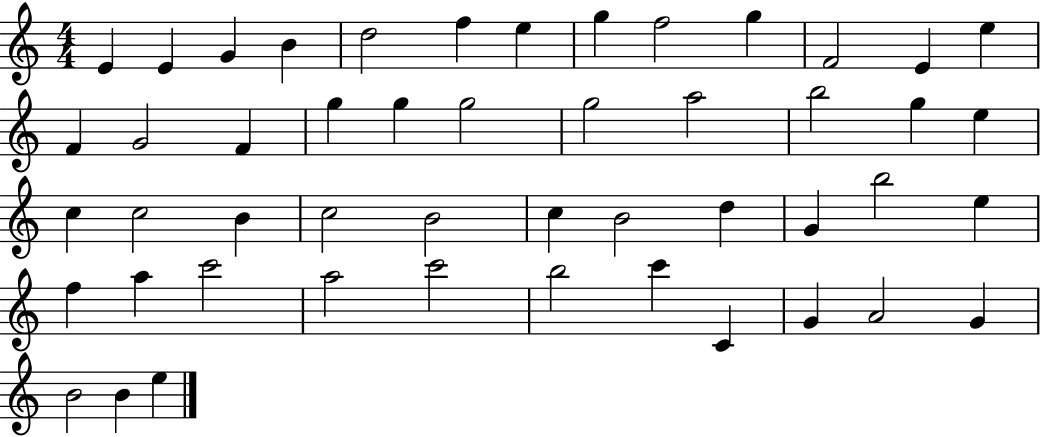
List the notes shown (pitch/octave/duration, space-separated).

E4/q E4/q G4/q B4/q D5/h F5/q E5/q G5/q F5/h G5/q F4/h E4/q E5/q F4/q G4/h F4/q G5/q G5/q G5/h G5/h A5/h B5/h G5/q E5/q C5/q C5/h B4/q C5/h B4/h C5/q B4/h D5/q G4/q B5/h E5/q F5/q A5/q C6/h A5/h C6/h B5/h C6/q C4/q G4/q A4/h G4/q B4/h B4/q E5/q